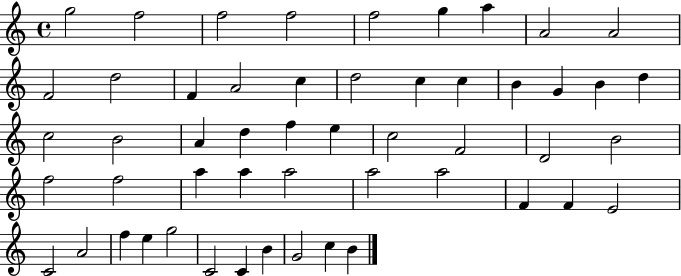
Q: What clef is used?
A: treble